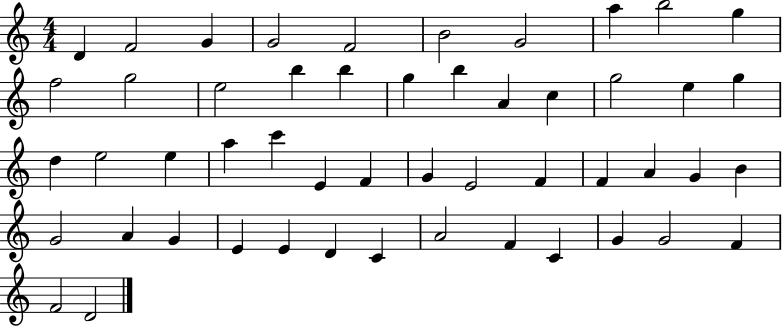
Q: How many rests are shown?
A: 0